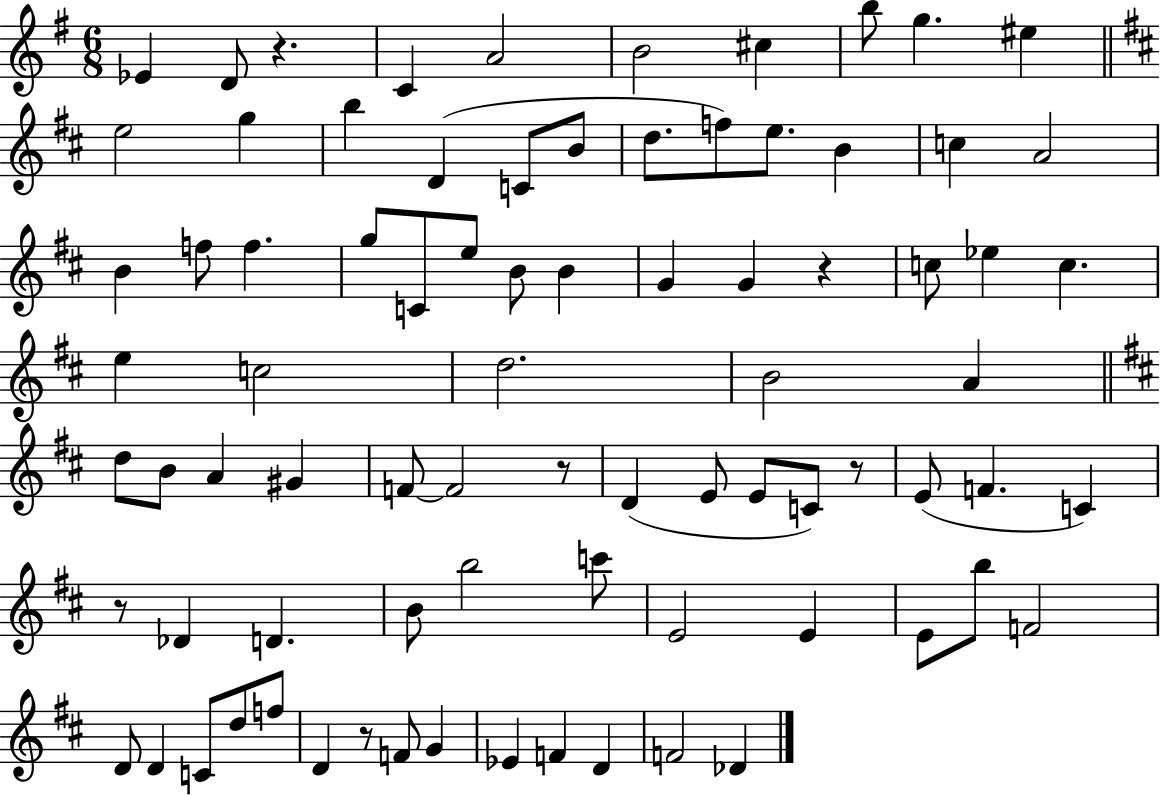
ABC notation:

X:1
T:
M:6/8
L:1/8
K:G
_E2 D z3 | C2 A4 | B4 ^c2 | b g3 ^e2 ||
K:D
e4 g2 | b2 (D2 =C B | d3/2 =f) e3/2 B2 | =c2 A4 |
B2 =f =f3 | g =C e B B2 | G2 G2 z2 | =c _e2 =c3 |
e2 =c4 | d6 | B4 A2 ||
K:Bm
d B A2 ^G2 | =F- =F4 z | (D2 E E =C) z | (E =F3 =C2) |
z _D2 =D3 | B b4 =c' | E4 E2 | E b =F4 |
D D2 =C d =f | D2 z =F G2 | _E2 =F2 D2 | =F4 _D2 |]